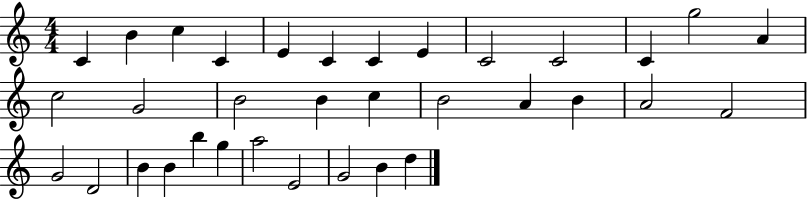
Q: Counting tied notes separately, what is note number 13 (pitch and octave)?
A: A4